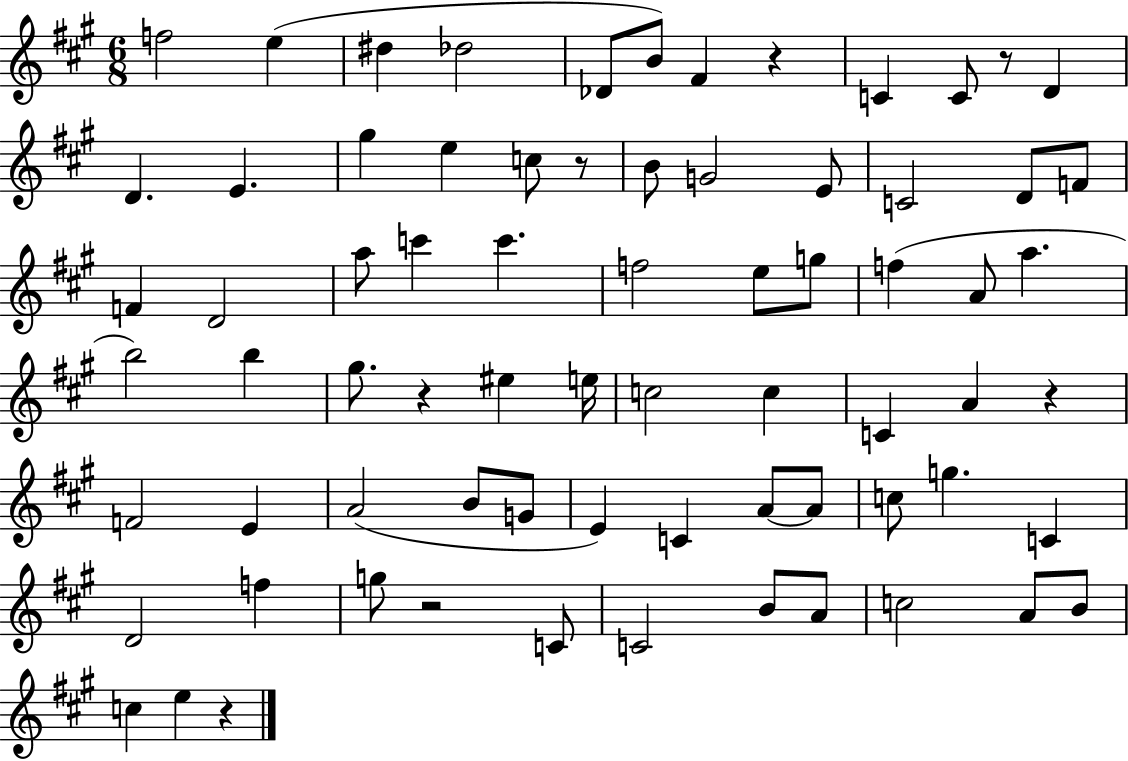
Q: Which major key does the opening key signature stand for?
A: A major